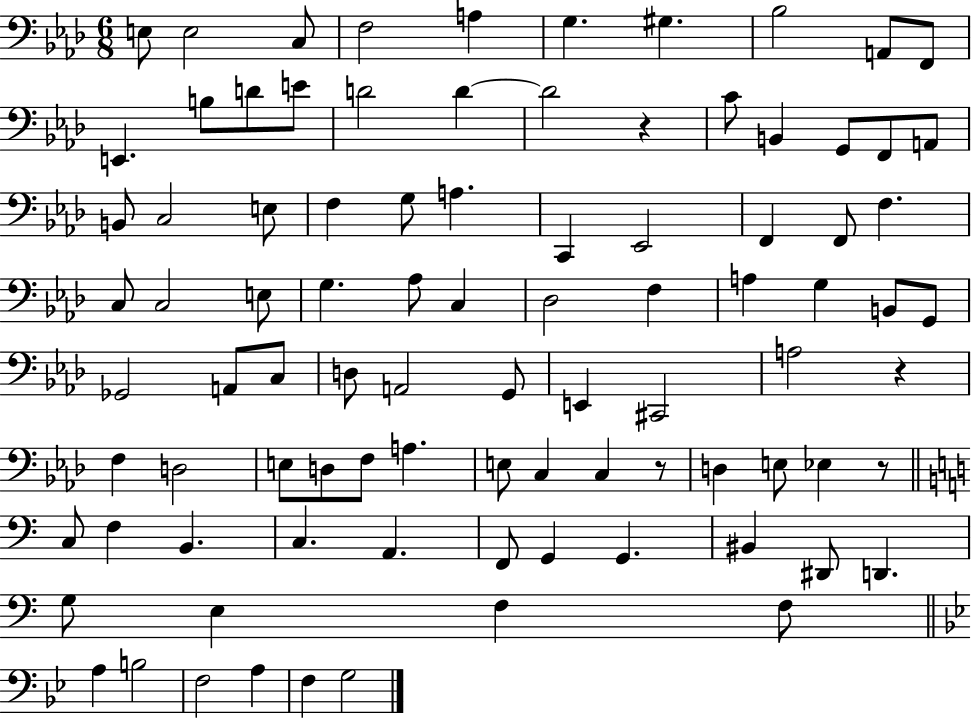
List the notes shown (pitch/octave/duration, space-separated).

E3/e E3/h C3/e F3/h A3/q G3/q. G#3/q. Bb3/h A2/e F2/e E2/q. B3/e D4/e E4/e D4/h D4/q D4/h R/q C4/e B2/q G2/e F2/e A2/e B2/e C3/h E3/e F3/q G3/e A3/q. C2/q Eb2/h F2/q F2/e F3/q. C3/e C3/h E3/e G3/q. Ab3/e C3/q Db3/h F3/q A3/q G3/q B2/e G2/e Gb2/h A2/e C3/e D3/e A2/h G2/e E2/q C#2/h A3/h R/q F3/q D3/h E3/e D3/e F3/e A3/q. E3/e C3/q C3/q R/e D3/q E3/e Eb3/q R/e C3/e F3/q B2/q. C3/q. A2/q. F2/e G2/q G2/q. B#2/q D#2/e D2/q. G3/e E3/q F3/q F3/e A3/q B3/h F3/h A3/q F3/q G3/h